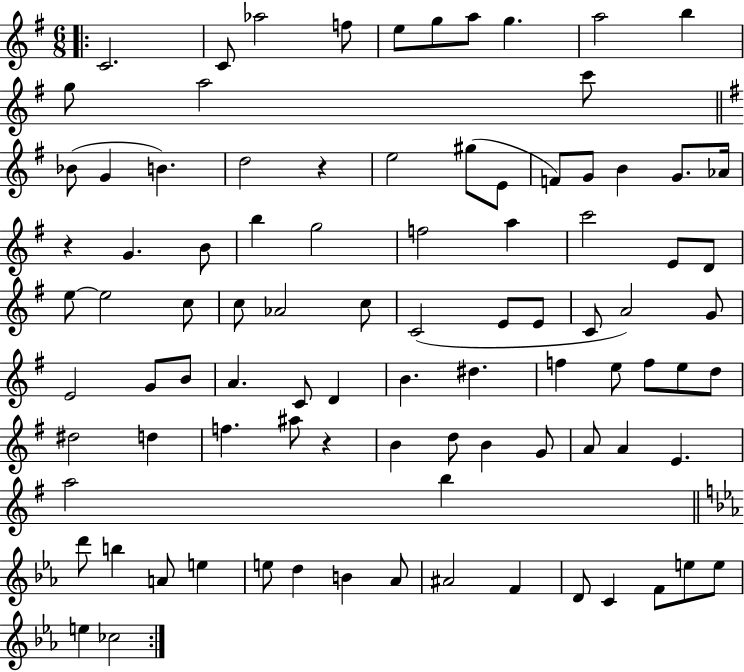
X:1
T:
M:6/8
L:1/8
K:G
|: C6 | C _a4 =f | e g a g3 | a4 b2 |
g a4 c' ||
K:G
(_B G2 =B3) | d4 z2 | e4 (^g E | =F) G B2 G3/2 _A/2 |
z2 G3 B | b2 g4 | =f4 a2 | c'4 E D |
e- e4 c | c _A4 c | (C4 E E | C A4) G |
E4 G B | A3 C D2 | B3 ^d3 | =f2 e =f e d |
^d4 =d2 | =f3 ^a z2 | B2 d B2 G | A A2 E3 |
a4 b2 ||
K:Eb
d' =b2 =A =e2 | =e d2 =B2 A | ^A4 F2 | D C2 F =e =e |
=e2 _c4 :|